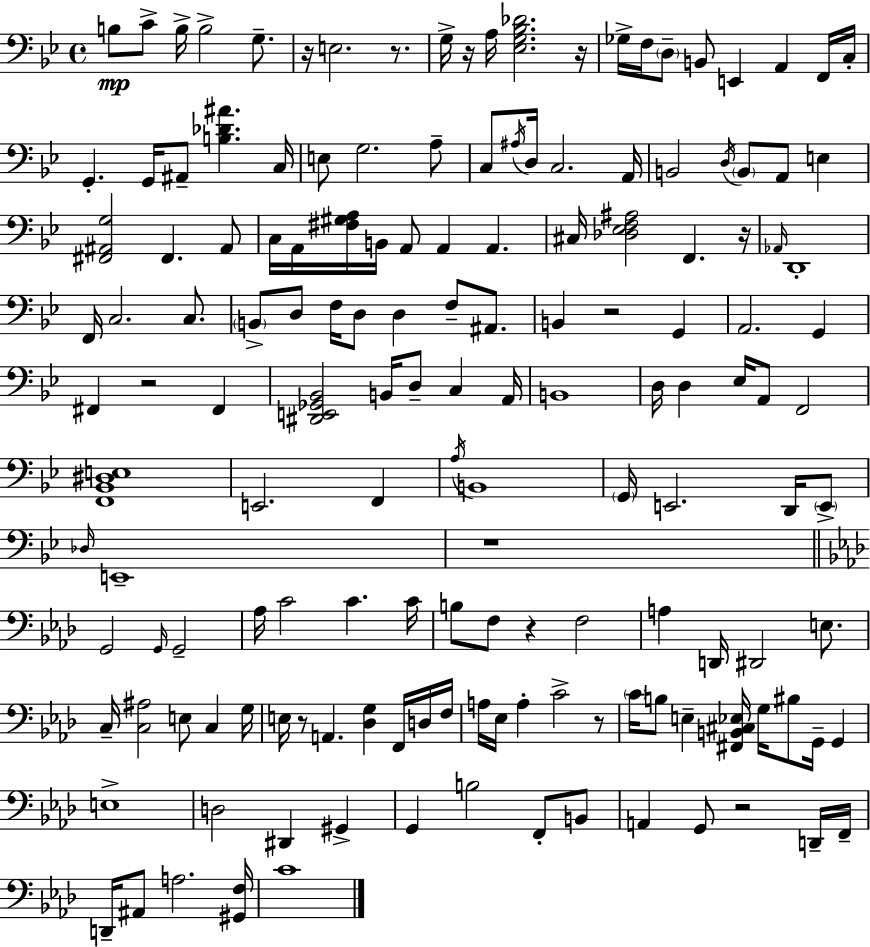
B3/e C4/e B3/s B3/h G3/e. R/s E3/h. R/e. G3/s R/s A3/s [Eb3,G3,Bb3,Db4]/h. R/s Gb3/s F3/s D3/e B2/e E2/q A2/q F2/s C3/s G2/q. G2/s A#2/e [B3,Db4,A#4]/q. C3/s E3/e G3/h. A3/e C3/e {A#3/s} D3/s C3/h. A2/s B2/h {D3/s} B2/e A2/e E3/q [F#2,A#2,G3]/h F#2/q. A#2/e C3/s A2/s [F#3,G#3,A3]/s B2/s A2/e A2/q A2/q. C#3/s [Db3,Eb3,F3,A#3]/h F2/q. R/s {Ab2/s} D2/w F2/s C3/h. C3/e. B2/e D3/e F3/s D3/e D3/q F3/e A#2/e. B2/q R/h G2/q A2/h. G2/q F#2/q R/h F#2/q [D#2,E2,Gb2,Bb2]/h B2/s D3/e C3/q A2/s B2/w D3/s D3/q Eb3/s A2/e F2/h [F2,Bb2,D#3,E3]/w E2/h. F2/q {A3/s} B2/w G2/s E2/h. D2/s E2/e {Db3/s} E2/w R/w G2/h {G2/s} G2/h Ab3/s C4/h C4/q. C4/s B3/e F3/e R/q F3/h A3/q D2/s D#2/h E3/e. C3/s [C3,A#3]/h E3/e C3/q G3/s E3/s R/e A2/q. [Db3,G3]/q F2/s D3/s F3/s A3/s Eb3/s A3/q C4/h R/e C4/s B3/e E3/q [F#2,B2,C#3,Eb3]/s G3/s B#3/e G2/s G2/q E3/w D3/h D#2/q G#2/q G2/q B3/h F2/e B2/e A2/q G2/e R/h D2/s F2/s D2/s A#2/e A3/h. [G#2,F3]/s C4/w